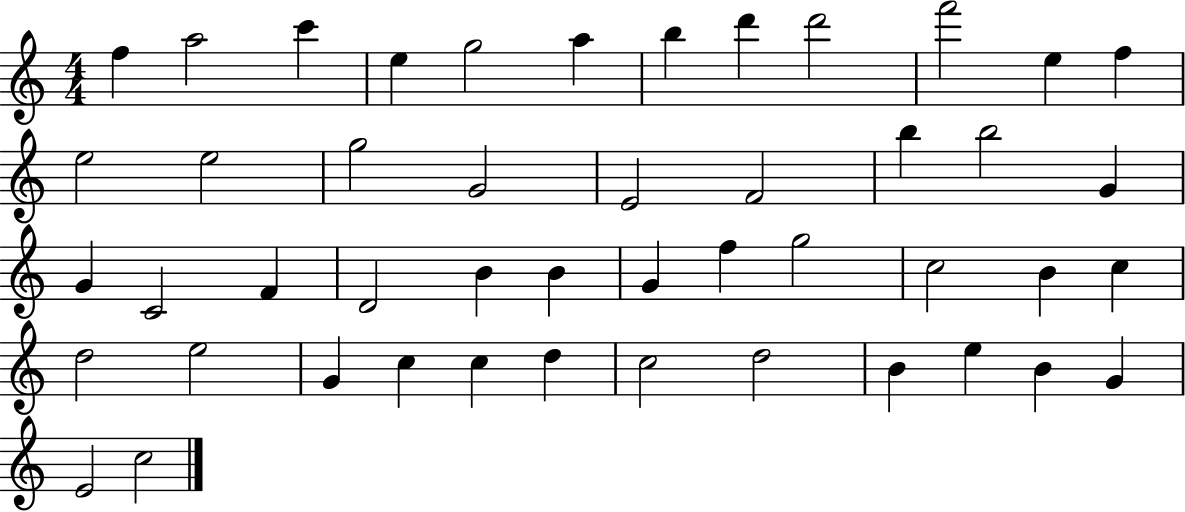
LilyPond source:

{
  \clef treble
  \numericTimeSignature
  \time 4/4
  \key c \major
  f''4 a''2 c'''4 | e''4 g''2 a''4 | b''4 d'''4 d'''2 | f'''2 e''4 f''4 | \break e''2 e''2 | g''2 g'2 | e'2 f'2 | b''4 b''2 g'4 | \break g'4 c'2 f'4 | d'2 b'4 b'4 | g'4 f''4 g''2 | c''2 b'4 c''4 | \break d''2 e''2 | g'4 c''4 c''4 d''4 | c''2 d''2 | b'4 e''4 b'4 g'4 | \break e'2 c''2 | \bar "|."
}